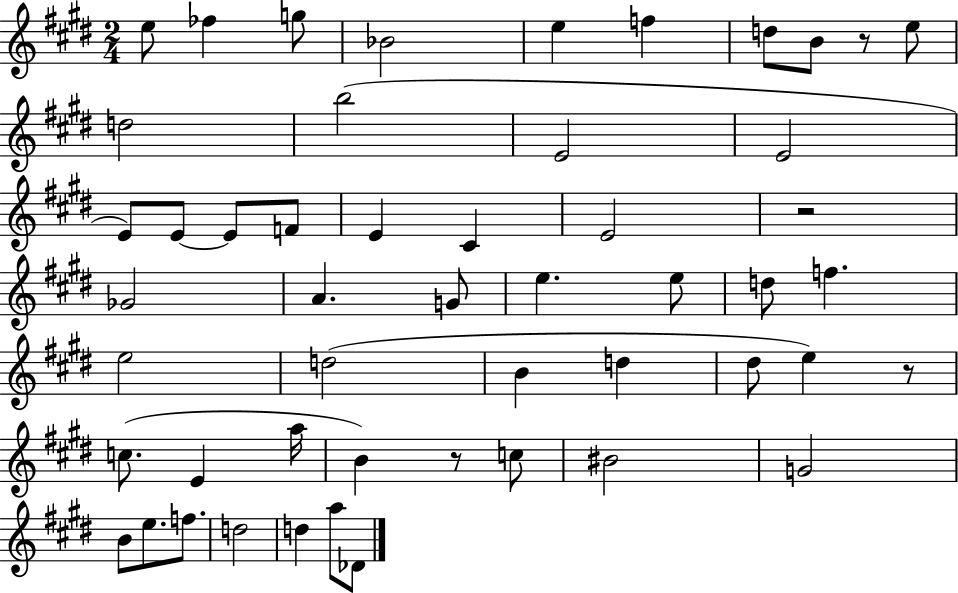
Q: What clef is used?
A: treble